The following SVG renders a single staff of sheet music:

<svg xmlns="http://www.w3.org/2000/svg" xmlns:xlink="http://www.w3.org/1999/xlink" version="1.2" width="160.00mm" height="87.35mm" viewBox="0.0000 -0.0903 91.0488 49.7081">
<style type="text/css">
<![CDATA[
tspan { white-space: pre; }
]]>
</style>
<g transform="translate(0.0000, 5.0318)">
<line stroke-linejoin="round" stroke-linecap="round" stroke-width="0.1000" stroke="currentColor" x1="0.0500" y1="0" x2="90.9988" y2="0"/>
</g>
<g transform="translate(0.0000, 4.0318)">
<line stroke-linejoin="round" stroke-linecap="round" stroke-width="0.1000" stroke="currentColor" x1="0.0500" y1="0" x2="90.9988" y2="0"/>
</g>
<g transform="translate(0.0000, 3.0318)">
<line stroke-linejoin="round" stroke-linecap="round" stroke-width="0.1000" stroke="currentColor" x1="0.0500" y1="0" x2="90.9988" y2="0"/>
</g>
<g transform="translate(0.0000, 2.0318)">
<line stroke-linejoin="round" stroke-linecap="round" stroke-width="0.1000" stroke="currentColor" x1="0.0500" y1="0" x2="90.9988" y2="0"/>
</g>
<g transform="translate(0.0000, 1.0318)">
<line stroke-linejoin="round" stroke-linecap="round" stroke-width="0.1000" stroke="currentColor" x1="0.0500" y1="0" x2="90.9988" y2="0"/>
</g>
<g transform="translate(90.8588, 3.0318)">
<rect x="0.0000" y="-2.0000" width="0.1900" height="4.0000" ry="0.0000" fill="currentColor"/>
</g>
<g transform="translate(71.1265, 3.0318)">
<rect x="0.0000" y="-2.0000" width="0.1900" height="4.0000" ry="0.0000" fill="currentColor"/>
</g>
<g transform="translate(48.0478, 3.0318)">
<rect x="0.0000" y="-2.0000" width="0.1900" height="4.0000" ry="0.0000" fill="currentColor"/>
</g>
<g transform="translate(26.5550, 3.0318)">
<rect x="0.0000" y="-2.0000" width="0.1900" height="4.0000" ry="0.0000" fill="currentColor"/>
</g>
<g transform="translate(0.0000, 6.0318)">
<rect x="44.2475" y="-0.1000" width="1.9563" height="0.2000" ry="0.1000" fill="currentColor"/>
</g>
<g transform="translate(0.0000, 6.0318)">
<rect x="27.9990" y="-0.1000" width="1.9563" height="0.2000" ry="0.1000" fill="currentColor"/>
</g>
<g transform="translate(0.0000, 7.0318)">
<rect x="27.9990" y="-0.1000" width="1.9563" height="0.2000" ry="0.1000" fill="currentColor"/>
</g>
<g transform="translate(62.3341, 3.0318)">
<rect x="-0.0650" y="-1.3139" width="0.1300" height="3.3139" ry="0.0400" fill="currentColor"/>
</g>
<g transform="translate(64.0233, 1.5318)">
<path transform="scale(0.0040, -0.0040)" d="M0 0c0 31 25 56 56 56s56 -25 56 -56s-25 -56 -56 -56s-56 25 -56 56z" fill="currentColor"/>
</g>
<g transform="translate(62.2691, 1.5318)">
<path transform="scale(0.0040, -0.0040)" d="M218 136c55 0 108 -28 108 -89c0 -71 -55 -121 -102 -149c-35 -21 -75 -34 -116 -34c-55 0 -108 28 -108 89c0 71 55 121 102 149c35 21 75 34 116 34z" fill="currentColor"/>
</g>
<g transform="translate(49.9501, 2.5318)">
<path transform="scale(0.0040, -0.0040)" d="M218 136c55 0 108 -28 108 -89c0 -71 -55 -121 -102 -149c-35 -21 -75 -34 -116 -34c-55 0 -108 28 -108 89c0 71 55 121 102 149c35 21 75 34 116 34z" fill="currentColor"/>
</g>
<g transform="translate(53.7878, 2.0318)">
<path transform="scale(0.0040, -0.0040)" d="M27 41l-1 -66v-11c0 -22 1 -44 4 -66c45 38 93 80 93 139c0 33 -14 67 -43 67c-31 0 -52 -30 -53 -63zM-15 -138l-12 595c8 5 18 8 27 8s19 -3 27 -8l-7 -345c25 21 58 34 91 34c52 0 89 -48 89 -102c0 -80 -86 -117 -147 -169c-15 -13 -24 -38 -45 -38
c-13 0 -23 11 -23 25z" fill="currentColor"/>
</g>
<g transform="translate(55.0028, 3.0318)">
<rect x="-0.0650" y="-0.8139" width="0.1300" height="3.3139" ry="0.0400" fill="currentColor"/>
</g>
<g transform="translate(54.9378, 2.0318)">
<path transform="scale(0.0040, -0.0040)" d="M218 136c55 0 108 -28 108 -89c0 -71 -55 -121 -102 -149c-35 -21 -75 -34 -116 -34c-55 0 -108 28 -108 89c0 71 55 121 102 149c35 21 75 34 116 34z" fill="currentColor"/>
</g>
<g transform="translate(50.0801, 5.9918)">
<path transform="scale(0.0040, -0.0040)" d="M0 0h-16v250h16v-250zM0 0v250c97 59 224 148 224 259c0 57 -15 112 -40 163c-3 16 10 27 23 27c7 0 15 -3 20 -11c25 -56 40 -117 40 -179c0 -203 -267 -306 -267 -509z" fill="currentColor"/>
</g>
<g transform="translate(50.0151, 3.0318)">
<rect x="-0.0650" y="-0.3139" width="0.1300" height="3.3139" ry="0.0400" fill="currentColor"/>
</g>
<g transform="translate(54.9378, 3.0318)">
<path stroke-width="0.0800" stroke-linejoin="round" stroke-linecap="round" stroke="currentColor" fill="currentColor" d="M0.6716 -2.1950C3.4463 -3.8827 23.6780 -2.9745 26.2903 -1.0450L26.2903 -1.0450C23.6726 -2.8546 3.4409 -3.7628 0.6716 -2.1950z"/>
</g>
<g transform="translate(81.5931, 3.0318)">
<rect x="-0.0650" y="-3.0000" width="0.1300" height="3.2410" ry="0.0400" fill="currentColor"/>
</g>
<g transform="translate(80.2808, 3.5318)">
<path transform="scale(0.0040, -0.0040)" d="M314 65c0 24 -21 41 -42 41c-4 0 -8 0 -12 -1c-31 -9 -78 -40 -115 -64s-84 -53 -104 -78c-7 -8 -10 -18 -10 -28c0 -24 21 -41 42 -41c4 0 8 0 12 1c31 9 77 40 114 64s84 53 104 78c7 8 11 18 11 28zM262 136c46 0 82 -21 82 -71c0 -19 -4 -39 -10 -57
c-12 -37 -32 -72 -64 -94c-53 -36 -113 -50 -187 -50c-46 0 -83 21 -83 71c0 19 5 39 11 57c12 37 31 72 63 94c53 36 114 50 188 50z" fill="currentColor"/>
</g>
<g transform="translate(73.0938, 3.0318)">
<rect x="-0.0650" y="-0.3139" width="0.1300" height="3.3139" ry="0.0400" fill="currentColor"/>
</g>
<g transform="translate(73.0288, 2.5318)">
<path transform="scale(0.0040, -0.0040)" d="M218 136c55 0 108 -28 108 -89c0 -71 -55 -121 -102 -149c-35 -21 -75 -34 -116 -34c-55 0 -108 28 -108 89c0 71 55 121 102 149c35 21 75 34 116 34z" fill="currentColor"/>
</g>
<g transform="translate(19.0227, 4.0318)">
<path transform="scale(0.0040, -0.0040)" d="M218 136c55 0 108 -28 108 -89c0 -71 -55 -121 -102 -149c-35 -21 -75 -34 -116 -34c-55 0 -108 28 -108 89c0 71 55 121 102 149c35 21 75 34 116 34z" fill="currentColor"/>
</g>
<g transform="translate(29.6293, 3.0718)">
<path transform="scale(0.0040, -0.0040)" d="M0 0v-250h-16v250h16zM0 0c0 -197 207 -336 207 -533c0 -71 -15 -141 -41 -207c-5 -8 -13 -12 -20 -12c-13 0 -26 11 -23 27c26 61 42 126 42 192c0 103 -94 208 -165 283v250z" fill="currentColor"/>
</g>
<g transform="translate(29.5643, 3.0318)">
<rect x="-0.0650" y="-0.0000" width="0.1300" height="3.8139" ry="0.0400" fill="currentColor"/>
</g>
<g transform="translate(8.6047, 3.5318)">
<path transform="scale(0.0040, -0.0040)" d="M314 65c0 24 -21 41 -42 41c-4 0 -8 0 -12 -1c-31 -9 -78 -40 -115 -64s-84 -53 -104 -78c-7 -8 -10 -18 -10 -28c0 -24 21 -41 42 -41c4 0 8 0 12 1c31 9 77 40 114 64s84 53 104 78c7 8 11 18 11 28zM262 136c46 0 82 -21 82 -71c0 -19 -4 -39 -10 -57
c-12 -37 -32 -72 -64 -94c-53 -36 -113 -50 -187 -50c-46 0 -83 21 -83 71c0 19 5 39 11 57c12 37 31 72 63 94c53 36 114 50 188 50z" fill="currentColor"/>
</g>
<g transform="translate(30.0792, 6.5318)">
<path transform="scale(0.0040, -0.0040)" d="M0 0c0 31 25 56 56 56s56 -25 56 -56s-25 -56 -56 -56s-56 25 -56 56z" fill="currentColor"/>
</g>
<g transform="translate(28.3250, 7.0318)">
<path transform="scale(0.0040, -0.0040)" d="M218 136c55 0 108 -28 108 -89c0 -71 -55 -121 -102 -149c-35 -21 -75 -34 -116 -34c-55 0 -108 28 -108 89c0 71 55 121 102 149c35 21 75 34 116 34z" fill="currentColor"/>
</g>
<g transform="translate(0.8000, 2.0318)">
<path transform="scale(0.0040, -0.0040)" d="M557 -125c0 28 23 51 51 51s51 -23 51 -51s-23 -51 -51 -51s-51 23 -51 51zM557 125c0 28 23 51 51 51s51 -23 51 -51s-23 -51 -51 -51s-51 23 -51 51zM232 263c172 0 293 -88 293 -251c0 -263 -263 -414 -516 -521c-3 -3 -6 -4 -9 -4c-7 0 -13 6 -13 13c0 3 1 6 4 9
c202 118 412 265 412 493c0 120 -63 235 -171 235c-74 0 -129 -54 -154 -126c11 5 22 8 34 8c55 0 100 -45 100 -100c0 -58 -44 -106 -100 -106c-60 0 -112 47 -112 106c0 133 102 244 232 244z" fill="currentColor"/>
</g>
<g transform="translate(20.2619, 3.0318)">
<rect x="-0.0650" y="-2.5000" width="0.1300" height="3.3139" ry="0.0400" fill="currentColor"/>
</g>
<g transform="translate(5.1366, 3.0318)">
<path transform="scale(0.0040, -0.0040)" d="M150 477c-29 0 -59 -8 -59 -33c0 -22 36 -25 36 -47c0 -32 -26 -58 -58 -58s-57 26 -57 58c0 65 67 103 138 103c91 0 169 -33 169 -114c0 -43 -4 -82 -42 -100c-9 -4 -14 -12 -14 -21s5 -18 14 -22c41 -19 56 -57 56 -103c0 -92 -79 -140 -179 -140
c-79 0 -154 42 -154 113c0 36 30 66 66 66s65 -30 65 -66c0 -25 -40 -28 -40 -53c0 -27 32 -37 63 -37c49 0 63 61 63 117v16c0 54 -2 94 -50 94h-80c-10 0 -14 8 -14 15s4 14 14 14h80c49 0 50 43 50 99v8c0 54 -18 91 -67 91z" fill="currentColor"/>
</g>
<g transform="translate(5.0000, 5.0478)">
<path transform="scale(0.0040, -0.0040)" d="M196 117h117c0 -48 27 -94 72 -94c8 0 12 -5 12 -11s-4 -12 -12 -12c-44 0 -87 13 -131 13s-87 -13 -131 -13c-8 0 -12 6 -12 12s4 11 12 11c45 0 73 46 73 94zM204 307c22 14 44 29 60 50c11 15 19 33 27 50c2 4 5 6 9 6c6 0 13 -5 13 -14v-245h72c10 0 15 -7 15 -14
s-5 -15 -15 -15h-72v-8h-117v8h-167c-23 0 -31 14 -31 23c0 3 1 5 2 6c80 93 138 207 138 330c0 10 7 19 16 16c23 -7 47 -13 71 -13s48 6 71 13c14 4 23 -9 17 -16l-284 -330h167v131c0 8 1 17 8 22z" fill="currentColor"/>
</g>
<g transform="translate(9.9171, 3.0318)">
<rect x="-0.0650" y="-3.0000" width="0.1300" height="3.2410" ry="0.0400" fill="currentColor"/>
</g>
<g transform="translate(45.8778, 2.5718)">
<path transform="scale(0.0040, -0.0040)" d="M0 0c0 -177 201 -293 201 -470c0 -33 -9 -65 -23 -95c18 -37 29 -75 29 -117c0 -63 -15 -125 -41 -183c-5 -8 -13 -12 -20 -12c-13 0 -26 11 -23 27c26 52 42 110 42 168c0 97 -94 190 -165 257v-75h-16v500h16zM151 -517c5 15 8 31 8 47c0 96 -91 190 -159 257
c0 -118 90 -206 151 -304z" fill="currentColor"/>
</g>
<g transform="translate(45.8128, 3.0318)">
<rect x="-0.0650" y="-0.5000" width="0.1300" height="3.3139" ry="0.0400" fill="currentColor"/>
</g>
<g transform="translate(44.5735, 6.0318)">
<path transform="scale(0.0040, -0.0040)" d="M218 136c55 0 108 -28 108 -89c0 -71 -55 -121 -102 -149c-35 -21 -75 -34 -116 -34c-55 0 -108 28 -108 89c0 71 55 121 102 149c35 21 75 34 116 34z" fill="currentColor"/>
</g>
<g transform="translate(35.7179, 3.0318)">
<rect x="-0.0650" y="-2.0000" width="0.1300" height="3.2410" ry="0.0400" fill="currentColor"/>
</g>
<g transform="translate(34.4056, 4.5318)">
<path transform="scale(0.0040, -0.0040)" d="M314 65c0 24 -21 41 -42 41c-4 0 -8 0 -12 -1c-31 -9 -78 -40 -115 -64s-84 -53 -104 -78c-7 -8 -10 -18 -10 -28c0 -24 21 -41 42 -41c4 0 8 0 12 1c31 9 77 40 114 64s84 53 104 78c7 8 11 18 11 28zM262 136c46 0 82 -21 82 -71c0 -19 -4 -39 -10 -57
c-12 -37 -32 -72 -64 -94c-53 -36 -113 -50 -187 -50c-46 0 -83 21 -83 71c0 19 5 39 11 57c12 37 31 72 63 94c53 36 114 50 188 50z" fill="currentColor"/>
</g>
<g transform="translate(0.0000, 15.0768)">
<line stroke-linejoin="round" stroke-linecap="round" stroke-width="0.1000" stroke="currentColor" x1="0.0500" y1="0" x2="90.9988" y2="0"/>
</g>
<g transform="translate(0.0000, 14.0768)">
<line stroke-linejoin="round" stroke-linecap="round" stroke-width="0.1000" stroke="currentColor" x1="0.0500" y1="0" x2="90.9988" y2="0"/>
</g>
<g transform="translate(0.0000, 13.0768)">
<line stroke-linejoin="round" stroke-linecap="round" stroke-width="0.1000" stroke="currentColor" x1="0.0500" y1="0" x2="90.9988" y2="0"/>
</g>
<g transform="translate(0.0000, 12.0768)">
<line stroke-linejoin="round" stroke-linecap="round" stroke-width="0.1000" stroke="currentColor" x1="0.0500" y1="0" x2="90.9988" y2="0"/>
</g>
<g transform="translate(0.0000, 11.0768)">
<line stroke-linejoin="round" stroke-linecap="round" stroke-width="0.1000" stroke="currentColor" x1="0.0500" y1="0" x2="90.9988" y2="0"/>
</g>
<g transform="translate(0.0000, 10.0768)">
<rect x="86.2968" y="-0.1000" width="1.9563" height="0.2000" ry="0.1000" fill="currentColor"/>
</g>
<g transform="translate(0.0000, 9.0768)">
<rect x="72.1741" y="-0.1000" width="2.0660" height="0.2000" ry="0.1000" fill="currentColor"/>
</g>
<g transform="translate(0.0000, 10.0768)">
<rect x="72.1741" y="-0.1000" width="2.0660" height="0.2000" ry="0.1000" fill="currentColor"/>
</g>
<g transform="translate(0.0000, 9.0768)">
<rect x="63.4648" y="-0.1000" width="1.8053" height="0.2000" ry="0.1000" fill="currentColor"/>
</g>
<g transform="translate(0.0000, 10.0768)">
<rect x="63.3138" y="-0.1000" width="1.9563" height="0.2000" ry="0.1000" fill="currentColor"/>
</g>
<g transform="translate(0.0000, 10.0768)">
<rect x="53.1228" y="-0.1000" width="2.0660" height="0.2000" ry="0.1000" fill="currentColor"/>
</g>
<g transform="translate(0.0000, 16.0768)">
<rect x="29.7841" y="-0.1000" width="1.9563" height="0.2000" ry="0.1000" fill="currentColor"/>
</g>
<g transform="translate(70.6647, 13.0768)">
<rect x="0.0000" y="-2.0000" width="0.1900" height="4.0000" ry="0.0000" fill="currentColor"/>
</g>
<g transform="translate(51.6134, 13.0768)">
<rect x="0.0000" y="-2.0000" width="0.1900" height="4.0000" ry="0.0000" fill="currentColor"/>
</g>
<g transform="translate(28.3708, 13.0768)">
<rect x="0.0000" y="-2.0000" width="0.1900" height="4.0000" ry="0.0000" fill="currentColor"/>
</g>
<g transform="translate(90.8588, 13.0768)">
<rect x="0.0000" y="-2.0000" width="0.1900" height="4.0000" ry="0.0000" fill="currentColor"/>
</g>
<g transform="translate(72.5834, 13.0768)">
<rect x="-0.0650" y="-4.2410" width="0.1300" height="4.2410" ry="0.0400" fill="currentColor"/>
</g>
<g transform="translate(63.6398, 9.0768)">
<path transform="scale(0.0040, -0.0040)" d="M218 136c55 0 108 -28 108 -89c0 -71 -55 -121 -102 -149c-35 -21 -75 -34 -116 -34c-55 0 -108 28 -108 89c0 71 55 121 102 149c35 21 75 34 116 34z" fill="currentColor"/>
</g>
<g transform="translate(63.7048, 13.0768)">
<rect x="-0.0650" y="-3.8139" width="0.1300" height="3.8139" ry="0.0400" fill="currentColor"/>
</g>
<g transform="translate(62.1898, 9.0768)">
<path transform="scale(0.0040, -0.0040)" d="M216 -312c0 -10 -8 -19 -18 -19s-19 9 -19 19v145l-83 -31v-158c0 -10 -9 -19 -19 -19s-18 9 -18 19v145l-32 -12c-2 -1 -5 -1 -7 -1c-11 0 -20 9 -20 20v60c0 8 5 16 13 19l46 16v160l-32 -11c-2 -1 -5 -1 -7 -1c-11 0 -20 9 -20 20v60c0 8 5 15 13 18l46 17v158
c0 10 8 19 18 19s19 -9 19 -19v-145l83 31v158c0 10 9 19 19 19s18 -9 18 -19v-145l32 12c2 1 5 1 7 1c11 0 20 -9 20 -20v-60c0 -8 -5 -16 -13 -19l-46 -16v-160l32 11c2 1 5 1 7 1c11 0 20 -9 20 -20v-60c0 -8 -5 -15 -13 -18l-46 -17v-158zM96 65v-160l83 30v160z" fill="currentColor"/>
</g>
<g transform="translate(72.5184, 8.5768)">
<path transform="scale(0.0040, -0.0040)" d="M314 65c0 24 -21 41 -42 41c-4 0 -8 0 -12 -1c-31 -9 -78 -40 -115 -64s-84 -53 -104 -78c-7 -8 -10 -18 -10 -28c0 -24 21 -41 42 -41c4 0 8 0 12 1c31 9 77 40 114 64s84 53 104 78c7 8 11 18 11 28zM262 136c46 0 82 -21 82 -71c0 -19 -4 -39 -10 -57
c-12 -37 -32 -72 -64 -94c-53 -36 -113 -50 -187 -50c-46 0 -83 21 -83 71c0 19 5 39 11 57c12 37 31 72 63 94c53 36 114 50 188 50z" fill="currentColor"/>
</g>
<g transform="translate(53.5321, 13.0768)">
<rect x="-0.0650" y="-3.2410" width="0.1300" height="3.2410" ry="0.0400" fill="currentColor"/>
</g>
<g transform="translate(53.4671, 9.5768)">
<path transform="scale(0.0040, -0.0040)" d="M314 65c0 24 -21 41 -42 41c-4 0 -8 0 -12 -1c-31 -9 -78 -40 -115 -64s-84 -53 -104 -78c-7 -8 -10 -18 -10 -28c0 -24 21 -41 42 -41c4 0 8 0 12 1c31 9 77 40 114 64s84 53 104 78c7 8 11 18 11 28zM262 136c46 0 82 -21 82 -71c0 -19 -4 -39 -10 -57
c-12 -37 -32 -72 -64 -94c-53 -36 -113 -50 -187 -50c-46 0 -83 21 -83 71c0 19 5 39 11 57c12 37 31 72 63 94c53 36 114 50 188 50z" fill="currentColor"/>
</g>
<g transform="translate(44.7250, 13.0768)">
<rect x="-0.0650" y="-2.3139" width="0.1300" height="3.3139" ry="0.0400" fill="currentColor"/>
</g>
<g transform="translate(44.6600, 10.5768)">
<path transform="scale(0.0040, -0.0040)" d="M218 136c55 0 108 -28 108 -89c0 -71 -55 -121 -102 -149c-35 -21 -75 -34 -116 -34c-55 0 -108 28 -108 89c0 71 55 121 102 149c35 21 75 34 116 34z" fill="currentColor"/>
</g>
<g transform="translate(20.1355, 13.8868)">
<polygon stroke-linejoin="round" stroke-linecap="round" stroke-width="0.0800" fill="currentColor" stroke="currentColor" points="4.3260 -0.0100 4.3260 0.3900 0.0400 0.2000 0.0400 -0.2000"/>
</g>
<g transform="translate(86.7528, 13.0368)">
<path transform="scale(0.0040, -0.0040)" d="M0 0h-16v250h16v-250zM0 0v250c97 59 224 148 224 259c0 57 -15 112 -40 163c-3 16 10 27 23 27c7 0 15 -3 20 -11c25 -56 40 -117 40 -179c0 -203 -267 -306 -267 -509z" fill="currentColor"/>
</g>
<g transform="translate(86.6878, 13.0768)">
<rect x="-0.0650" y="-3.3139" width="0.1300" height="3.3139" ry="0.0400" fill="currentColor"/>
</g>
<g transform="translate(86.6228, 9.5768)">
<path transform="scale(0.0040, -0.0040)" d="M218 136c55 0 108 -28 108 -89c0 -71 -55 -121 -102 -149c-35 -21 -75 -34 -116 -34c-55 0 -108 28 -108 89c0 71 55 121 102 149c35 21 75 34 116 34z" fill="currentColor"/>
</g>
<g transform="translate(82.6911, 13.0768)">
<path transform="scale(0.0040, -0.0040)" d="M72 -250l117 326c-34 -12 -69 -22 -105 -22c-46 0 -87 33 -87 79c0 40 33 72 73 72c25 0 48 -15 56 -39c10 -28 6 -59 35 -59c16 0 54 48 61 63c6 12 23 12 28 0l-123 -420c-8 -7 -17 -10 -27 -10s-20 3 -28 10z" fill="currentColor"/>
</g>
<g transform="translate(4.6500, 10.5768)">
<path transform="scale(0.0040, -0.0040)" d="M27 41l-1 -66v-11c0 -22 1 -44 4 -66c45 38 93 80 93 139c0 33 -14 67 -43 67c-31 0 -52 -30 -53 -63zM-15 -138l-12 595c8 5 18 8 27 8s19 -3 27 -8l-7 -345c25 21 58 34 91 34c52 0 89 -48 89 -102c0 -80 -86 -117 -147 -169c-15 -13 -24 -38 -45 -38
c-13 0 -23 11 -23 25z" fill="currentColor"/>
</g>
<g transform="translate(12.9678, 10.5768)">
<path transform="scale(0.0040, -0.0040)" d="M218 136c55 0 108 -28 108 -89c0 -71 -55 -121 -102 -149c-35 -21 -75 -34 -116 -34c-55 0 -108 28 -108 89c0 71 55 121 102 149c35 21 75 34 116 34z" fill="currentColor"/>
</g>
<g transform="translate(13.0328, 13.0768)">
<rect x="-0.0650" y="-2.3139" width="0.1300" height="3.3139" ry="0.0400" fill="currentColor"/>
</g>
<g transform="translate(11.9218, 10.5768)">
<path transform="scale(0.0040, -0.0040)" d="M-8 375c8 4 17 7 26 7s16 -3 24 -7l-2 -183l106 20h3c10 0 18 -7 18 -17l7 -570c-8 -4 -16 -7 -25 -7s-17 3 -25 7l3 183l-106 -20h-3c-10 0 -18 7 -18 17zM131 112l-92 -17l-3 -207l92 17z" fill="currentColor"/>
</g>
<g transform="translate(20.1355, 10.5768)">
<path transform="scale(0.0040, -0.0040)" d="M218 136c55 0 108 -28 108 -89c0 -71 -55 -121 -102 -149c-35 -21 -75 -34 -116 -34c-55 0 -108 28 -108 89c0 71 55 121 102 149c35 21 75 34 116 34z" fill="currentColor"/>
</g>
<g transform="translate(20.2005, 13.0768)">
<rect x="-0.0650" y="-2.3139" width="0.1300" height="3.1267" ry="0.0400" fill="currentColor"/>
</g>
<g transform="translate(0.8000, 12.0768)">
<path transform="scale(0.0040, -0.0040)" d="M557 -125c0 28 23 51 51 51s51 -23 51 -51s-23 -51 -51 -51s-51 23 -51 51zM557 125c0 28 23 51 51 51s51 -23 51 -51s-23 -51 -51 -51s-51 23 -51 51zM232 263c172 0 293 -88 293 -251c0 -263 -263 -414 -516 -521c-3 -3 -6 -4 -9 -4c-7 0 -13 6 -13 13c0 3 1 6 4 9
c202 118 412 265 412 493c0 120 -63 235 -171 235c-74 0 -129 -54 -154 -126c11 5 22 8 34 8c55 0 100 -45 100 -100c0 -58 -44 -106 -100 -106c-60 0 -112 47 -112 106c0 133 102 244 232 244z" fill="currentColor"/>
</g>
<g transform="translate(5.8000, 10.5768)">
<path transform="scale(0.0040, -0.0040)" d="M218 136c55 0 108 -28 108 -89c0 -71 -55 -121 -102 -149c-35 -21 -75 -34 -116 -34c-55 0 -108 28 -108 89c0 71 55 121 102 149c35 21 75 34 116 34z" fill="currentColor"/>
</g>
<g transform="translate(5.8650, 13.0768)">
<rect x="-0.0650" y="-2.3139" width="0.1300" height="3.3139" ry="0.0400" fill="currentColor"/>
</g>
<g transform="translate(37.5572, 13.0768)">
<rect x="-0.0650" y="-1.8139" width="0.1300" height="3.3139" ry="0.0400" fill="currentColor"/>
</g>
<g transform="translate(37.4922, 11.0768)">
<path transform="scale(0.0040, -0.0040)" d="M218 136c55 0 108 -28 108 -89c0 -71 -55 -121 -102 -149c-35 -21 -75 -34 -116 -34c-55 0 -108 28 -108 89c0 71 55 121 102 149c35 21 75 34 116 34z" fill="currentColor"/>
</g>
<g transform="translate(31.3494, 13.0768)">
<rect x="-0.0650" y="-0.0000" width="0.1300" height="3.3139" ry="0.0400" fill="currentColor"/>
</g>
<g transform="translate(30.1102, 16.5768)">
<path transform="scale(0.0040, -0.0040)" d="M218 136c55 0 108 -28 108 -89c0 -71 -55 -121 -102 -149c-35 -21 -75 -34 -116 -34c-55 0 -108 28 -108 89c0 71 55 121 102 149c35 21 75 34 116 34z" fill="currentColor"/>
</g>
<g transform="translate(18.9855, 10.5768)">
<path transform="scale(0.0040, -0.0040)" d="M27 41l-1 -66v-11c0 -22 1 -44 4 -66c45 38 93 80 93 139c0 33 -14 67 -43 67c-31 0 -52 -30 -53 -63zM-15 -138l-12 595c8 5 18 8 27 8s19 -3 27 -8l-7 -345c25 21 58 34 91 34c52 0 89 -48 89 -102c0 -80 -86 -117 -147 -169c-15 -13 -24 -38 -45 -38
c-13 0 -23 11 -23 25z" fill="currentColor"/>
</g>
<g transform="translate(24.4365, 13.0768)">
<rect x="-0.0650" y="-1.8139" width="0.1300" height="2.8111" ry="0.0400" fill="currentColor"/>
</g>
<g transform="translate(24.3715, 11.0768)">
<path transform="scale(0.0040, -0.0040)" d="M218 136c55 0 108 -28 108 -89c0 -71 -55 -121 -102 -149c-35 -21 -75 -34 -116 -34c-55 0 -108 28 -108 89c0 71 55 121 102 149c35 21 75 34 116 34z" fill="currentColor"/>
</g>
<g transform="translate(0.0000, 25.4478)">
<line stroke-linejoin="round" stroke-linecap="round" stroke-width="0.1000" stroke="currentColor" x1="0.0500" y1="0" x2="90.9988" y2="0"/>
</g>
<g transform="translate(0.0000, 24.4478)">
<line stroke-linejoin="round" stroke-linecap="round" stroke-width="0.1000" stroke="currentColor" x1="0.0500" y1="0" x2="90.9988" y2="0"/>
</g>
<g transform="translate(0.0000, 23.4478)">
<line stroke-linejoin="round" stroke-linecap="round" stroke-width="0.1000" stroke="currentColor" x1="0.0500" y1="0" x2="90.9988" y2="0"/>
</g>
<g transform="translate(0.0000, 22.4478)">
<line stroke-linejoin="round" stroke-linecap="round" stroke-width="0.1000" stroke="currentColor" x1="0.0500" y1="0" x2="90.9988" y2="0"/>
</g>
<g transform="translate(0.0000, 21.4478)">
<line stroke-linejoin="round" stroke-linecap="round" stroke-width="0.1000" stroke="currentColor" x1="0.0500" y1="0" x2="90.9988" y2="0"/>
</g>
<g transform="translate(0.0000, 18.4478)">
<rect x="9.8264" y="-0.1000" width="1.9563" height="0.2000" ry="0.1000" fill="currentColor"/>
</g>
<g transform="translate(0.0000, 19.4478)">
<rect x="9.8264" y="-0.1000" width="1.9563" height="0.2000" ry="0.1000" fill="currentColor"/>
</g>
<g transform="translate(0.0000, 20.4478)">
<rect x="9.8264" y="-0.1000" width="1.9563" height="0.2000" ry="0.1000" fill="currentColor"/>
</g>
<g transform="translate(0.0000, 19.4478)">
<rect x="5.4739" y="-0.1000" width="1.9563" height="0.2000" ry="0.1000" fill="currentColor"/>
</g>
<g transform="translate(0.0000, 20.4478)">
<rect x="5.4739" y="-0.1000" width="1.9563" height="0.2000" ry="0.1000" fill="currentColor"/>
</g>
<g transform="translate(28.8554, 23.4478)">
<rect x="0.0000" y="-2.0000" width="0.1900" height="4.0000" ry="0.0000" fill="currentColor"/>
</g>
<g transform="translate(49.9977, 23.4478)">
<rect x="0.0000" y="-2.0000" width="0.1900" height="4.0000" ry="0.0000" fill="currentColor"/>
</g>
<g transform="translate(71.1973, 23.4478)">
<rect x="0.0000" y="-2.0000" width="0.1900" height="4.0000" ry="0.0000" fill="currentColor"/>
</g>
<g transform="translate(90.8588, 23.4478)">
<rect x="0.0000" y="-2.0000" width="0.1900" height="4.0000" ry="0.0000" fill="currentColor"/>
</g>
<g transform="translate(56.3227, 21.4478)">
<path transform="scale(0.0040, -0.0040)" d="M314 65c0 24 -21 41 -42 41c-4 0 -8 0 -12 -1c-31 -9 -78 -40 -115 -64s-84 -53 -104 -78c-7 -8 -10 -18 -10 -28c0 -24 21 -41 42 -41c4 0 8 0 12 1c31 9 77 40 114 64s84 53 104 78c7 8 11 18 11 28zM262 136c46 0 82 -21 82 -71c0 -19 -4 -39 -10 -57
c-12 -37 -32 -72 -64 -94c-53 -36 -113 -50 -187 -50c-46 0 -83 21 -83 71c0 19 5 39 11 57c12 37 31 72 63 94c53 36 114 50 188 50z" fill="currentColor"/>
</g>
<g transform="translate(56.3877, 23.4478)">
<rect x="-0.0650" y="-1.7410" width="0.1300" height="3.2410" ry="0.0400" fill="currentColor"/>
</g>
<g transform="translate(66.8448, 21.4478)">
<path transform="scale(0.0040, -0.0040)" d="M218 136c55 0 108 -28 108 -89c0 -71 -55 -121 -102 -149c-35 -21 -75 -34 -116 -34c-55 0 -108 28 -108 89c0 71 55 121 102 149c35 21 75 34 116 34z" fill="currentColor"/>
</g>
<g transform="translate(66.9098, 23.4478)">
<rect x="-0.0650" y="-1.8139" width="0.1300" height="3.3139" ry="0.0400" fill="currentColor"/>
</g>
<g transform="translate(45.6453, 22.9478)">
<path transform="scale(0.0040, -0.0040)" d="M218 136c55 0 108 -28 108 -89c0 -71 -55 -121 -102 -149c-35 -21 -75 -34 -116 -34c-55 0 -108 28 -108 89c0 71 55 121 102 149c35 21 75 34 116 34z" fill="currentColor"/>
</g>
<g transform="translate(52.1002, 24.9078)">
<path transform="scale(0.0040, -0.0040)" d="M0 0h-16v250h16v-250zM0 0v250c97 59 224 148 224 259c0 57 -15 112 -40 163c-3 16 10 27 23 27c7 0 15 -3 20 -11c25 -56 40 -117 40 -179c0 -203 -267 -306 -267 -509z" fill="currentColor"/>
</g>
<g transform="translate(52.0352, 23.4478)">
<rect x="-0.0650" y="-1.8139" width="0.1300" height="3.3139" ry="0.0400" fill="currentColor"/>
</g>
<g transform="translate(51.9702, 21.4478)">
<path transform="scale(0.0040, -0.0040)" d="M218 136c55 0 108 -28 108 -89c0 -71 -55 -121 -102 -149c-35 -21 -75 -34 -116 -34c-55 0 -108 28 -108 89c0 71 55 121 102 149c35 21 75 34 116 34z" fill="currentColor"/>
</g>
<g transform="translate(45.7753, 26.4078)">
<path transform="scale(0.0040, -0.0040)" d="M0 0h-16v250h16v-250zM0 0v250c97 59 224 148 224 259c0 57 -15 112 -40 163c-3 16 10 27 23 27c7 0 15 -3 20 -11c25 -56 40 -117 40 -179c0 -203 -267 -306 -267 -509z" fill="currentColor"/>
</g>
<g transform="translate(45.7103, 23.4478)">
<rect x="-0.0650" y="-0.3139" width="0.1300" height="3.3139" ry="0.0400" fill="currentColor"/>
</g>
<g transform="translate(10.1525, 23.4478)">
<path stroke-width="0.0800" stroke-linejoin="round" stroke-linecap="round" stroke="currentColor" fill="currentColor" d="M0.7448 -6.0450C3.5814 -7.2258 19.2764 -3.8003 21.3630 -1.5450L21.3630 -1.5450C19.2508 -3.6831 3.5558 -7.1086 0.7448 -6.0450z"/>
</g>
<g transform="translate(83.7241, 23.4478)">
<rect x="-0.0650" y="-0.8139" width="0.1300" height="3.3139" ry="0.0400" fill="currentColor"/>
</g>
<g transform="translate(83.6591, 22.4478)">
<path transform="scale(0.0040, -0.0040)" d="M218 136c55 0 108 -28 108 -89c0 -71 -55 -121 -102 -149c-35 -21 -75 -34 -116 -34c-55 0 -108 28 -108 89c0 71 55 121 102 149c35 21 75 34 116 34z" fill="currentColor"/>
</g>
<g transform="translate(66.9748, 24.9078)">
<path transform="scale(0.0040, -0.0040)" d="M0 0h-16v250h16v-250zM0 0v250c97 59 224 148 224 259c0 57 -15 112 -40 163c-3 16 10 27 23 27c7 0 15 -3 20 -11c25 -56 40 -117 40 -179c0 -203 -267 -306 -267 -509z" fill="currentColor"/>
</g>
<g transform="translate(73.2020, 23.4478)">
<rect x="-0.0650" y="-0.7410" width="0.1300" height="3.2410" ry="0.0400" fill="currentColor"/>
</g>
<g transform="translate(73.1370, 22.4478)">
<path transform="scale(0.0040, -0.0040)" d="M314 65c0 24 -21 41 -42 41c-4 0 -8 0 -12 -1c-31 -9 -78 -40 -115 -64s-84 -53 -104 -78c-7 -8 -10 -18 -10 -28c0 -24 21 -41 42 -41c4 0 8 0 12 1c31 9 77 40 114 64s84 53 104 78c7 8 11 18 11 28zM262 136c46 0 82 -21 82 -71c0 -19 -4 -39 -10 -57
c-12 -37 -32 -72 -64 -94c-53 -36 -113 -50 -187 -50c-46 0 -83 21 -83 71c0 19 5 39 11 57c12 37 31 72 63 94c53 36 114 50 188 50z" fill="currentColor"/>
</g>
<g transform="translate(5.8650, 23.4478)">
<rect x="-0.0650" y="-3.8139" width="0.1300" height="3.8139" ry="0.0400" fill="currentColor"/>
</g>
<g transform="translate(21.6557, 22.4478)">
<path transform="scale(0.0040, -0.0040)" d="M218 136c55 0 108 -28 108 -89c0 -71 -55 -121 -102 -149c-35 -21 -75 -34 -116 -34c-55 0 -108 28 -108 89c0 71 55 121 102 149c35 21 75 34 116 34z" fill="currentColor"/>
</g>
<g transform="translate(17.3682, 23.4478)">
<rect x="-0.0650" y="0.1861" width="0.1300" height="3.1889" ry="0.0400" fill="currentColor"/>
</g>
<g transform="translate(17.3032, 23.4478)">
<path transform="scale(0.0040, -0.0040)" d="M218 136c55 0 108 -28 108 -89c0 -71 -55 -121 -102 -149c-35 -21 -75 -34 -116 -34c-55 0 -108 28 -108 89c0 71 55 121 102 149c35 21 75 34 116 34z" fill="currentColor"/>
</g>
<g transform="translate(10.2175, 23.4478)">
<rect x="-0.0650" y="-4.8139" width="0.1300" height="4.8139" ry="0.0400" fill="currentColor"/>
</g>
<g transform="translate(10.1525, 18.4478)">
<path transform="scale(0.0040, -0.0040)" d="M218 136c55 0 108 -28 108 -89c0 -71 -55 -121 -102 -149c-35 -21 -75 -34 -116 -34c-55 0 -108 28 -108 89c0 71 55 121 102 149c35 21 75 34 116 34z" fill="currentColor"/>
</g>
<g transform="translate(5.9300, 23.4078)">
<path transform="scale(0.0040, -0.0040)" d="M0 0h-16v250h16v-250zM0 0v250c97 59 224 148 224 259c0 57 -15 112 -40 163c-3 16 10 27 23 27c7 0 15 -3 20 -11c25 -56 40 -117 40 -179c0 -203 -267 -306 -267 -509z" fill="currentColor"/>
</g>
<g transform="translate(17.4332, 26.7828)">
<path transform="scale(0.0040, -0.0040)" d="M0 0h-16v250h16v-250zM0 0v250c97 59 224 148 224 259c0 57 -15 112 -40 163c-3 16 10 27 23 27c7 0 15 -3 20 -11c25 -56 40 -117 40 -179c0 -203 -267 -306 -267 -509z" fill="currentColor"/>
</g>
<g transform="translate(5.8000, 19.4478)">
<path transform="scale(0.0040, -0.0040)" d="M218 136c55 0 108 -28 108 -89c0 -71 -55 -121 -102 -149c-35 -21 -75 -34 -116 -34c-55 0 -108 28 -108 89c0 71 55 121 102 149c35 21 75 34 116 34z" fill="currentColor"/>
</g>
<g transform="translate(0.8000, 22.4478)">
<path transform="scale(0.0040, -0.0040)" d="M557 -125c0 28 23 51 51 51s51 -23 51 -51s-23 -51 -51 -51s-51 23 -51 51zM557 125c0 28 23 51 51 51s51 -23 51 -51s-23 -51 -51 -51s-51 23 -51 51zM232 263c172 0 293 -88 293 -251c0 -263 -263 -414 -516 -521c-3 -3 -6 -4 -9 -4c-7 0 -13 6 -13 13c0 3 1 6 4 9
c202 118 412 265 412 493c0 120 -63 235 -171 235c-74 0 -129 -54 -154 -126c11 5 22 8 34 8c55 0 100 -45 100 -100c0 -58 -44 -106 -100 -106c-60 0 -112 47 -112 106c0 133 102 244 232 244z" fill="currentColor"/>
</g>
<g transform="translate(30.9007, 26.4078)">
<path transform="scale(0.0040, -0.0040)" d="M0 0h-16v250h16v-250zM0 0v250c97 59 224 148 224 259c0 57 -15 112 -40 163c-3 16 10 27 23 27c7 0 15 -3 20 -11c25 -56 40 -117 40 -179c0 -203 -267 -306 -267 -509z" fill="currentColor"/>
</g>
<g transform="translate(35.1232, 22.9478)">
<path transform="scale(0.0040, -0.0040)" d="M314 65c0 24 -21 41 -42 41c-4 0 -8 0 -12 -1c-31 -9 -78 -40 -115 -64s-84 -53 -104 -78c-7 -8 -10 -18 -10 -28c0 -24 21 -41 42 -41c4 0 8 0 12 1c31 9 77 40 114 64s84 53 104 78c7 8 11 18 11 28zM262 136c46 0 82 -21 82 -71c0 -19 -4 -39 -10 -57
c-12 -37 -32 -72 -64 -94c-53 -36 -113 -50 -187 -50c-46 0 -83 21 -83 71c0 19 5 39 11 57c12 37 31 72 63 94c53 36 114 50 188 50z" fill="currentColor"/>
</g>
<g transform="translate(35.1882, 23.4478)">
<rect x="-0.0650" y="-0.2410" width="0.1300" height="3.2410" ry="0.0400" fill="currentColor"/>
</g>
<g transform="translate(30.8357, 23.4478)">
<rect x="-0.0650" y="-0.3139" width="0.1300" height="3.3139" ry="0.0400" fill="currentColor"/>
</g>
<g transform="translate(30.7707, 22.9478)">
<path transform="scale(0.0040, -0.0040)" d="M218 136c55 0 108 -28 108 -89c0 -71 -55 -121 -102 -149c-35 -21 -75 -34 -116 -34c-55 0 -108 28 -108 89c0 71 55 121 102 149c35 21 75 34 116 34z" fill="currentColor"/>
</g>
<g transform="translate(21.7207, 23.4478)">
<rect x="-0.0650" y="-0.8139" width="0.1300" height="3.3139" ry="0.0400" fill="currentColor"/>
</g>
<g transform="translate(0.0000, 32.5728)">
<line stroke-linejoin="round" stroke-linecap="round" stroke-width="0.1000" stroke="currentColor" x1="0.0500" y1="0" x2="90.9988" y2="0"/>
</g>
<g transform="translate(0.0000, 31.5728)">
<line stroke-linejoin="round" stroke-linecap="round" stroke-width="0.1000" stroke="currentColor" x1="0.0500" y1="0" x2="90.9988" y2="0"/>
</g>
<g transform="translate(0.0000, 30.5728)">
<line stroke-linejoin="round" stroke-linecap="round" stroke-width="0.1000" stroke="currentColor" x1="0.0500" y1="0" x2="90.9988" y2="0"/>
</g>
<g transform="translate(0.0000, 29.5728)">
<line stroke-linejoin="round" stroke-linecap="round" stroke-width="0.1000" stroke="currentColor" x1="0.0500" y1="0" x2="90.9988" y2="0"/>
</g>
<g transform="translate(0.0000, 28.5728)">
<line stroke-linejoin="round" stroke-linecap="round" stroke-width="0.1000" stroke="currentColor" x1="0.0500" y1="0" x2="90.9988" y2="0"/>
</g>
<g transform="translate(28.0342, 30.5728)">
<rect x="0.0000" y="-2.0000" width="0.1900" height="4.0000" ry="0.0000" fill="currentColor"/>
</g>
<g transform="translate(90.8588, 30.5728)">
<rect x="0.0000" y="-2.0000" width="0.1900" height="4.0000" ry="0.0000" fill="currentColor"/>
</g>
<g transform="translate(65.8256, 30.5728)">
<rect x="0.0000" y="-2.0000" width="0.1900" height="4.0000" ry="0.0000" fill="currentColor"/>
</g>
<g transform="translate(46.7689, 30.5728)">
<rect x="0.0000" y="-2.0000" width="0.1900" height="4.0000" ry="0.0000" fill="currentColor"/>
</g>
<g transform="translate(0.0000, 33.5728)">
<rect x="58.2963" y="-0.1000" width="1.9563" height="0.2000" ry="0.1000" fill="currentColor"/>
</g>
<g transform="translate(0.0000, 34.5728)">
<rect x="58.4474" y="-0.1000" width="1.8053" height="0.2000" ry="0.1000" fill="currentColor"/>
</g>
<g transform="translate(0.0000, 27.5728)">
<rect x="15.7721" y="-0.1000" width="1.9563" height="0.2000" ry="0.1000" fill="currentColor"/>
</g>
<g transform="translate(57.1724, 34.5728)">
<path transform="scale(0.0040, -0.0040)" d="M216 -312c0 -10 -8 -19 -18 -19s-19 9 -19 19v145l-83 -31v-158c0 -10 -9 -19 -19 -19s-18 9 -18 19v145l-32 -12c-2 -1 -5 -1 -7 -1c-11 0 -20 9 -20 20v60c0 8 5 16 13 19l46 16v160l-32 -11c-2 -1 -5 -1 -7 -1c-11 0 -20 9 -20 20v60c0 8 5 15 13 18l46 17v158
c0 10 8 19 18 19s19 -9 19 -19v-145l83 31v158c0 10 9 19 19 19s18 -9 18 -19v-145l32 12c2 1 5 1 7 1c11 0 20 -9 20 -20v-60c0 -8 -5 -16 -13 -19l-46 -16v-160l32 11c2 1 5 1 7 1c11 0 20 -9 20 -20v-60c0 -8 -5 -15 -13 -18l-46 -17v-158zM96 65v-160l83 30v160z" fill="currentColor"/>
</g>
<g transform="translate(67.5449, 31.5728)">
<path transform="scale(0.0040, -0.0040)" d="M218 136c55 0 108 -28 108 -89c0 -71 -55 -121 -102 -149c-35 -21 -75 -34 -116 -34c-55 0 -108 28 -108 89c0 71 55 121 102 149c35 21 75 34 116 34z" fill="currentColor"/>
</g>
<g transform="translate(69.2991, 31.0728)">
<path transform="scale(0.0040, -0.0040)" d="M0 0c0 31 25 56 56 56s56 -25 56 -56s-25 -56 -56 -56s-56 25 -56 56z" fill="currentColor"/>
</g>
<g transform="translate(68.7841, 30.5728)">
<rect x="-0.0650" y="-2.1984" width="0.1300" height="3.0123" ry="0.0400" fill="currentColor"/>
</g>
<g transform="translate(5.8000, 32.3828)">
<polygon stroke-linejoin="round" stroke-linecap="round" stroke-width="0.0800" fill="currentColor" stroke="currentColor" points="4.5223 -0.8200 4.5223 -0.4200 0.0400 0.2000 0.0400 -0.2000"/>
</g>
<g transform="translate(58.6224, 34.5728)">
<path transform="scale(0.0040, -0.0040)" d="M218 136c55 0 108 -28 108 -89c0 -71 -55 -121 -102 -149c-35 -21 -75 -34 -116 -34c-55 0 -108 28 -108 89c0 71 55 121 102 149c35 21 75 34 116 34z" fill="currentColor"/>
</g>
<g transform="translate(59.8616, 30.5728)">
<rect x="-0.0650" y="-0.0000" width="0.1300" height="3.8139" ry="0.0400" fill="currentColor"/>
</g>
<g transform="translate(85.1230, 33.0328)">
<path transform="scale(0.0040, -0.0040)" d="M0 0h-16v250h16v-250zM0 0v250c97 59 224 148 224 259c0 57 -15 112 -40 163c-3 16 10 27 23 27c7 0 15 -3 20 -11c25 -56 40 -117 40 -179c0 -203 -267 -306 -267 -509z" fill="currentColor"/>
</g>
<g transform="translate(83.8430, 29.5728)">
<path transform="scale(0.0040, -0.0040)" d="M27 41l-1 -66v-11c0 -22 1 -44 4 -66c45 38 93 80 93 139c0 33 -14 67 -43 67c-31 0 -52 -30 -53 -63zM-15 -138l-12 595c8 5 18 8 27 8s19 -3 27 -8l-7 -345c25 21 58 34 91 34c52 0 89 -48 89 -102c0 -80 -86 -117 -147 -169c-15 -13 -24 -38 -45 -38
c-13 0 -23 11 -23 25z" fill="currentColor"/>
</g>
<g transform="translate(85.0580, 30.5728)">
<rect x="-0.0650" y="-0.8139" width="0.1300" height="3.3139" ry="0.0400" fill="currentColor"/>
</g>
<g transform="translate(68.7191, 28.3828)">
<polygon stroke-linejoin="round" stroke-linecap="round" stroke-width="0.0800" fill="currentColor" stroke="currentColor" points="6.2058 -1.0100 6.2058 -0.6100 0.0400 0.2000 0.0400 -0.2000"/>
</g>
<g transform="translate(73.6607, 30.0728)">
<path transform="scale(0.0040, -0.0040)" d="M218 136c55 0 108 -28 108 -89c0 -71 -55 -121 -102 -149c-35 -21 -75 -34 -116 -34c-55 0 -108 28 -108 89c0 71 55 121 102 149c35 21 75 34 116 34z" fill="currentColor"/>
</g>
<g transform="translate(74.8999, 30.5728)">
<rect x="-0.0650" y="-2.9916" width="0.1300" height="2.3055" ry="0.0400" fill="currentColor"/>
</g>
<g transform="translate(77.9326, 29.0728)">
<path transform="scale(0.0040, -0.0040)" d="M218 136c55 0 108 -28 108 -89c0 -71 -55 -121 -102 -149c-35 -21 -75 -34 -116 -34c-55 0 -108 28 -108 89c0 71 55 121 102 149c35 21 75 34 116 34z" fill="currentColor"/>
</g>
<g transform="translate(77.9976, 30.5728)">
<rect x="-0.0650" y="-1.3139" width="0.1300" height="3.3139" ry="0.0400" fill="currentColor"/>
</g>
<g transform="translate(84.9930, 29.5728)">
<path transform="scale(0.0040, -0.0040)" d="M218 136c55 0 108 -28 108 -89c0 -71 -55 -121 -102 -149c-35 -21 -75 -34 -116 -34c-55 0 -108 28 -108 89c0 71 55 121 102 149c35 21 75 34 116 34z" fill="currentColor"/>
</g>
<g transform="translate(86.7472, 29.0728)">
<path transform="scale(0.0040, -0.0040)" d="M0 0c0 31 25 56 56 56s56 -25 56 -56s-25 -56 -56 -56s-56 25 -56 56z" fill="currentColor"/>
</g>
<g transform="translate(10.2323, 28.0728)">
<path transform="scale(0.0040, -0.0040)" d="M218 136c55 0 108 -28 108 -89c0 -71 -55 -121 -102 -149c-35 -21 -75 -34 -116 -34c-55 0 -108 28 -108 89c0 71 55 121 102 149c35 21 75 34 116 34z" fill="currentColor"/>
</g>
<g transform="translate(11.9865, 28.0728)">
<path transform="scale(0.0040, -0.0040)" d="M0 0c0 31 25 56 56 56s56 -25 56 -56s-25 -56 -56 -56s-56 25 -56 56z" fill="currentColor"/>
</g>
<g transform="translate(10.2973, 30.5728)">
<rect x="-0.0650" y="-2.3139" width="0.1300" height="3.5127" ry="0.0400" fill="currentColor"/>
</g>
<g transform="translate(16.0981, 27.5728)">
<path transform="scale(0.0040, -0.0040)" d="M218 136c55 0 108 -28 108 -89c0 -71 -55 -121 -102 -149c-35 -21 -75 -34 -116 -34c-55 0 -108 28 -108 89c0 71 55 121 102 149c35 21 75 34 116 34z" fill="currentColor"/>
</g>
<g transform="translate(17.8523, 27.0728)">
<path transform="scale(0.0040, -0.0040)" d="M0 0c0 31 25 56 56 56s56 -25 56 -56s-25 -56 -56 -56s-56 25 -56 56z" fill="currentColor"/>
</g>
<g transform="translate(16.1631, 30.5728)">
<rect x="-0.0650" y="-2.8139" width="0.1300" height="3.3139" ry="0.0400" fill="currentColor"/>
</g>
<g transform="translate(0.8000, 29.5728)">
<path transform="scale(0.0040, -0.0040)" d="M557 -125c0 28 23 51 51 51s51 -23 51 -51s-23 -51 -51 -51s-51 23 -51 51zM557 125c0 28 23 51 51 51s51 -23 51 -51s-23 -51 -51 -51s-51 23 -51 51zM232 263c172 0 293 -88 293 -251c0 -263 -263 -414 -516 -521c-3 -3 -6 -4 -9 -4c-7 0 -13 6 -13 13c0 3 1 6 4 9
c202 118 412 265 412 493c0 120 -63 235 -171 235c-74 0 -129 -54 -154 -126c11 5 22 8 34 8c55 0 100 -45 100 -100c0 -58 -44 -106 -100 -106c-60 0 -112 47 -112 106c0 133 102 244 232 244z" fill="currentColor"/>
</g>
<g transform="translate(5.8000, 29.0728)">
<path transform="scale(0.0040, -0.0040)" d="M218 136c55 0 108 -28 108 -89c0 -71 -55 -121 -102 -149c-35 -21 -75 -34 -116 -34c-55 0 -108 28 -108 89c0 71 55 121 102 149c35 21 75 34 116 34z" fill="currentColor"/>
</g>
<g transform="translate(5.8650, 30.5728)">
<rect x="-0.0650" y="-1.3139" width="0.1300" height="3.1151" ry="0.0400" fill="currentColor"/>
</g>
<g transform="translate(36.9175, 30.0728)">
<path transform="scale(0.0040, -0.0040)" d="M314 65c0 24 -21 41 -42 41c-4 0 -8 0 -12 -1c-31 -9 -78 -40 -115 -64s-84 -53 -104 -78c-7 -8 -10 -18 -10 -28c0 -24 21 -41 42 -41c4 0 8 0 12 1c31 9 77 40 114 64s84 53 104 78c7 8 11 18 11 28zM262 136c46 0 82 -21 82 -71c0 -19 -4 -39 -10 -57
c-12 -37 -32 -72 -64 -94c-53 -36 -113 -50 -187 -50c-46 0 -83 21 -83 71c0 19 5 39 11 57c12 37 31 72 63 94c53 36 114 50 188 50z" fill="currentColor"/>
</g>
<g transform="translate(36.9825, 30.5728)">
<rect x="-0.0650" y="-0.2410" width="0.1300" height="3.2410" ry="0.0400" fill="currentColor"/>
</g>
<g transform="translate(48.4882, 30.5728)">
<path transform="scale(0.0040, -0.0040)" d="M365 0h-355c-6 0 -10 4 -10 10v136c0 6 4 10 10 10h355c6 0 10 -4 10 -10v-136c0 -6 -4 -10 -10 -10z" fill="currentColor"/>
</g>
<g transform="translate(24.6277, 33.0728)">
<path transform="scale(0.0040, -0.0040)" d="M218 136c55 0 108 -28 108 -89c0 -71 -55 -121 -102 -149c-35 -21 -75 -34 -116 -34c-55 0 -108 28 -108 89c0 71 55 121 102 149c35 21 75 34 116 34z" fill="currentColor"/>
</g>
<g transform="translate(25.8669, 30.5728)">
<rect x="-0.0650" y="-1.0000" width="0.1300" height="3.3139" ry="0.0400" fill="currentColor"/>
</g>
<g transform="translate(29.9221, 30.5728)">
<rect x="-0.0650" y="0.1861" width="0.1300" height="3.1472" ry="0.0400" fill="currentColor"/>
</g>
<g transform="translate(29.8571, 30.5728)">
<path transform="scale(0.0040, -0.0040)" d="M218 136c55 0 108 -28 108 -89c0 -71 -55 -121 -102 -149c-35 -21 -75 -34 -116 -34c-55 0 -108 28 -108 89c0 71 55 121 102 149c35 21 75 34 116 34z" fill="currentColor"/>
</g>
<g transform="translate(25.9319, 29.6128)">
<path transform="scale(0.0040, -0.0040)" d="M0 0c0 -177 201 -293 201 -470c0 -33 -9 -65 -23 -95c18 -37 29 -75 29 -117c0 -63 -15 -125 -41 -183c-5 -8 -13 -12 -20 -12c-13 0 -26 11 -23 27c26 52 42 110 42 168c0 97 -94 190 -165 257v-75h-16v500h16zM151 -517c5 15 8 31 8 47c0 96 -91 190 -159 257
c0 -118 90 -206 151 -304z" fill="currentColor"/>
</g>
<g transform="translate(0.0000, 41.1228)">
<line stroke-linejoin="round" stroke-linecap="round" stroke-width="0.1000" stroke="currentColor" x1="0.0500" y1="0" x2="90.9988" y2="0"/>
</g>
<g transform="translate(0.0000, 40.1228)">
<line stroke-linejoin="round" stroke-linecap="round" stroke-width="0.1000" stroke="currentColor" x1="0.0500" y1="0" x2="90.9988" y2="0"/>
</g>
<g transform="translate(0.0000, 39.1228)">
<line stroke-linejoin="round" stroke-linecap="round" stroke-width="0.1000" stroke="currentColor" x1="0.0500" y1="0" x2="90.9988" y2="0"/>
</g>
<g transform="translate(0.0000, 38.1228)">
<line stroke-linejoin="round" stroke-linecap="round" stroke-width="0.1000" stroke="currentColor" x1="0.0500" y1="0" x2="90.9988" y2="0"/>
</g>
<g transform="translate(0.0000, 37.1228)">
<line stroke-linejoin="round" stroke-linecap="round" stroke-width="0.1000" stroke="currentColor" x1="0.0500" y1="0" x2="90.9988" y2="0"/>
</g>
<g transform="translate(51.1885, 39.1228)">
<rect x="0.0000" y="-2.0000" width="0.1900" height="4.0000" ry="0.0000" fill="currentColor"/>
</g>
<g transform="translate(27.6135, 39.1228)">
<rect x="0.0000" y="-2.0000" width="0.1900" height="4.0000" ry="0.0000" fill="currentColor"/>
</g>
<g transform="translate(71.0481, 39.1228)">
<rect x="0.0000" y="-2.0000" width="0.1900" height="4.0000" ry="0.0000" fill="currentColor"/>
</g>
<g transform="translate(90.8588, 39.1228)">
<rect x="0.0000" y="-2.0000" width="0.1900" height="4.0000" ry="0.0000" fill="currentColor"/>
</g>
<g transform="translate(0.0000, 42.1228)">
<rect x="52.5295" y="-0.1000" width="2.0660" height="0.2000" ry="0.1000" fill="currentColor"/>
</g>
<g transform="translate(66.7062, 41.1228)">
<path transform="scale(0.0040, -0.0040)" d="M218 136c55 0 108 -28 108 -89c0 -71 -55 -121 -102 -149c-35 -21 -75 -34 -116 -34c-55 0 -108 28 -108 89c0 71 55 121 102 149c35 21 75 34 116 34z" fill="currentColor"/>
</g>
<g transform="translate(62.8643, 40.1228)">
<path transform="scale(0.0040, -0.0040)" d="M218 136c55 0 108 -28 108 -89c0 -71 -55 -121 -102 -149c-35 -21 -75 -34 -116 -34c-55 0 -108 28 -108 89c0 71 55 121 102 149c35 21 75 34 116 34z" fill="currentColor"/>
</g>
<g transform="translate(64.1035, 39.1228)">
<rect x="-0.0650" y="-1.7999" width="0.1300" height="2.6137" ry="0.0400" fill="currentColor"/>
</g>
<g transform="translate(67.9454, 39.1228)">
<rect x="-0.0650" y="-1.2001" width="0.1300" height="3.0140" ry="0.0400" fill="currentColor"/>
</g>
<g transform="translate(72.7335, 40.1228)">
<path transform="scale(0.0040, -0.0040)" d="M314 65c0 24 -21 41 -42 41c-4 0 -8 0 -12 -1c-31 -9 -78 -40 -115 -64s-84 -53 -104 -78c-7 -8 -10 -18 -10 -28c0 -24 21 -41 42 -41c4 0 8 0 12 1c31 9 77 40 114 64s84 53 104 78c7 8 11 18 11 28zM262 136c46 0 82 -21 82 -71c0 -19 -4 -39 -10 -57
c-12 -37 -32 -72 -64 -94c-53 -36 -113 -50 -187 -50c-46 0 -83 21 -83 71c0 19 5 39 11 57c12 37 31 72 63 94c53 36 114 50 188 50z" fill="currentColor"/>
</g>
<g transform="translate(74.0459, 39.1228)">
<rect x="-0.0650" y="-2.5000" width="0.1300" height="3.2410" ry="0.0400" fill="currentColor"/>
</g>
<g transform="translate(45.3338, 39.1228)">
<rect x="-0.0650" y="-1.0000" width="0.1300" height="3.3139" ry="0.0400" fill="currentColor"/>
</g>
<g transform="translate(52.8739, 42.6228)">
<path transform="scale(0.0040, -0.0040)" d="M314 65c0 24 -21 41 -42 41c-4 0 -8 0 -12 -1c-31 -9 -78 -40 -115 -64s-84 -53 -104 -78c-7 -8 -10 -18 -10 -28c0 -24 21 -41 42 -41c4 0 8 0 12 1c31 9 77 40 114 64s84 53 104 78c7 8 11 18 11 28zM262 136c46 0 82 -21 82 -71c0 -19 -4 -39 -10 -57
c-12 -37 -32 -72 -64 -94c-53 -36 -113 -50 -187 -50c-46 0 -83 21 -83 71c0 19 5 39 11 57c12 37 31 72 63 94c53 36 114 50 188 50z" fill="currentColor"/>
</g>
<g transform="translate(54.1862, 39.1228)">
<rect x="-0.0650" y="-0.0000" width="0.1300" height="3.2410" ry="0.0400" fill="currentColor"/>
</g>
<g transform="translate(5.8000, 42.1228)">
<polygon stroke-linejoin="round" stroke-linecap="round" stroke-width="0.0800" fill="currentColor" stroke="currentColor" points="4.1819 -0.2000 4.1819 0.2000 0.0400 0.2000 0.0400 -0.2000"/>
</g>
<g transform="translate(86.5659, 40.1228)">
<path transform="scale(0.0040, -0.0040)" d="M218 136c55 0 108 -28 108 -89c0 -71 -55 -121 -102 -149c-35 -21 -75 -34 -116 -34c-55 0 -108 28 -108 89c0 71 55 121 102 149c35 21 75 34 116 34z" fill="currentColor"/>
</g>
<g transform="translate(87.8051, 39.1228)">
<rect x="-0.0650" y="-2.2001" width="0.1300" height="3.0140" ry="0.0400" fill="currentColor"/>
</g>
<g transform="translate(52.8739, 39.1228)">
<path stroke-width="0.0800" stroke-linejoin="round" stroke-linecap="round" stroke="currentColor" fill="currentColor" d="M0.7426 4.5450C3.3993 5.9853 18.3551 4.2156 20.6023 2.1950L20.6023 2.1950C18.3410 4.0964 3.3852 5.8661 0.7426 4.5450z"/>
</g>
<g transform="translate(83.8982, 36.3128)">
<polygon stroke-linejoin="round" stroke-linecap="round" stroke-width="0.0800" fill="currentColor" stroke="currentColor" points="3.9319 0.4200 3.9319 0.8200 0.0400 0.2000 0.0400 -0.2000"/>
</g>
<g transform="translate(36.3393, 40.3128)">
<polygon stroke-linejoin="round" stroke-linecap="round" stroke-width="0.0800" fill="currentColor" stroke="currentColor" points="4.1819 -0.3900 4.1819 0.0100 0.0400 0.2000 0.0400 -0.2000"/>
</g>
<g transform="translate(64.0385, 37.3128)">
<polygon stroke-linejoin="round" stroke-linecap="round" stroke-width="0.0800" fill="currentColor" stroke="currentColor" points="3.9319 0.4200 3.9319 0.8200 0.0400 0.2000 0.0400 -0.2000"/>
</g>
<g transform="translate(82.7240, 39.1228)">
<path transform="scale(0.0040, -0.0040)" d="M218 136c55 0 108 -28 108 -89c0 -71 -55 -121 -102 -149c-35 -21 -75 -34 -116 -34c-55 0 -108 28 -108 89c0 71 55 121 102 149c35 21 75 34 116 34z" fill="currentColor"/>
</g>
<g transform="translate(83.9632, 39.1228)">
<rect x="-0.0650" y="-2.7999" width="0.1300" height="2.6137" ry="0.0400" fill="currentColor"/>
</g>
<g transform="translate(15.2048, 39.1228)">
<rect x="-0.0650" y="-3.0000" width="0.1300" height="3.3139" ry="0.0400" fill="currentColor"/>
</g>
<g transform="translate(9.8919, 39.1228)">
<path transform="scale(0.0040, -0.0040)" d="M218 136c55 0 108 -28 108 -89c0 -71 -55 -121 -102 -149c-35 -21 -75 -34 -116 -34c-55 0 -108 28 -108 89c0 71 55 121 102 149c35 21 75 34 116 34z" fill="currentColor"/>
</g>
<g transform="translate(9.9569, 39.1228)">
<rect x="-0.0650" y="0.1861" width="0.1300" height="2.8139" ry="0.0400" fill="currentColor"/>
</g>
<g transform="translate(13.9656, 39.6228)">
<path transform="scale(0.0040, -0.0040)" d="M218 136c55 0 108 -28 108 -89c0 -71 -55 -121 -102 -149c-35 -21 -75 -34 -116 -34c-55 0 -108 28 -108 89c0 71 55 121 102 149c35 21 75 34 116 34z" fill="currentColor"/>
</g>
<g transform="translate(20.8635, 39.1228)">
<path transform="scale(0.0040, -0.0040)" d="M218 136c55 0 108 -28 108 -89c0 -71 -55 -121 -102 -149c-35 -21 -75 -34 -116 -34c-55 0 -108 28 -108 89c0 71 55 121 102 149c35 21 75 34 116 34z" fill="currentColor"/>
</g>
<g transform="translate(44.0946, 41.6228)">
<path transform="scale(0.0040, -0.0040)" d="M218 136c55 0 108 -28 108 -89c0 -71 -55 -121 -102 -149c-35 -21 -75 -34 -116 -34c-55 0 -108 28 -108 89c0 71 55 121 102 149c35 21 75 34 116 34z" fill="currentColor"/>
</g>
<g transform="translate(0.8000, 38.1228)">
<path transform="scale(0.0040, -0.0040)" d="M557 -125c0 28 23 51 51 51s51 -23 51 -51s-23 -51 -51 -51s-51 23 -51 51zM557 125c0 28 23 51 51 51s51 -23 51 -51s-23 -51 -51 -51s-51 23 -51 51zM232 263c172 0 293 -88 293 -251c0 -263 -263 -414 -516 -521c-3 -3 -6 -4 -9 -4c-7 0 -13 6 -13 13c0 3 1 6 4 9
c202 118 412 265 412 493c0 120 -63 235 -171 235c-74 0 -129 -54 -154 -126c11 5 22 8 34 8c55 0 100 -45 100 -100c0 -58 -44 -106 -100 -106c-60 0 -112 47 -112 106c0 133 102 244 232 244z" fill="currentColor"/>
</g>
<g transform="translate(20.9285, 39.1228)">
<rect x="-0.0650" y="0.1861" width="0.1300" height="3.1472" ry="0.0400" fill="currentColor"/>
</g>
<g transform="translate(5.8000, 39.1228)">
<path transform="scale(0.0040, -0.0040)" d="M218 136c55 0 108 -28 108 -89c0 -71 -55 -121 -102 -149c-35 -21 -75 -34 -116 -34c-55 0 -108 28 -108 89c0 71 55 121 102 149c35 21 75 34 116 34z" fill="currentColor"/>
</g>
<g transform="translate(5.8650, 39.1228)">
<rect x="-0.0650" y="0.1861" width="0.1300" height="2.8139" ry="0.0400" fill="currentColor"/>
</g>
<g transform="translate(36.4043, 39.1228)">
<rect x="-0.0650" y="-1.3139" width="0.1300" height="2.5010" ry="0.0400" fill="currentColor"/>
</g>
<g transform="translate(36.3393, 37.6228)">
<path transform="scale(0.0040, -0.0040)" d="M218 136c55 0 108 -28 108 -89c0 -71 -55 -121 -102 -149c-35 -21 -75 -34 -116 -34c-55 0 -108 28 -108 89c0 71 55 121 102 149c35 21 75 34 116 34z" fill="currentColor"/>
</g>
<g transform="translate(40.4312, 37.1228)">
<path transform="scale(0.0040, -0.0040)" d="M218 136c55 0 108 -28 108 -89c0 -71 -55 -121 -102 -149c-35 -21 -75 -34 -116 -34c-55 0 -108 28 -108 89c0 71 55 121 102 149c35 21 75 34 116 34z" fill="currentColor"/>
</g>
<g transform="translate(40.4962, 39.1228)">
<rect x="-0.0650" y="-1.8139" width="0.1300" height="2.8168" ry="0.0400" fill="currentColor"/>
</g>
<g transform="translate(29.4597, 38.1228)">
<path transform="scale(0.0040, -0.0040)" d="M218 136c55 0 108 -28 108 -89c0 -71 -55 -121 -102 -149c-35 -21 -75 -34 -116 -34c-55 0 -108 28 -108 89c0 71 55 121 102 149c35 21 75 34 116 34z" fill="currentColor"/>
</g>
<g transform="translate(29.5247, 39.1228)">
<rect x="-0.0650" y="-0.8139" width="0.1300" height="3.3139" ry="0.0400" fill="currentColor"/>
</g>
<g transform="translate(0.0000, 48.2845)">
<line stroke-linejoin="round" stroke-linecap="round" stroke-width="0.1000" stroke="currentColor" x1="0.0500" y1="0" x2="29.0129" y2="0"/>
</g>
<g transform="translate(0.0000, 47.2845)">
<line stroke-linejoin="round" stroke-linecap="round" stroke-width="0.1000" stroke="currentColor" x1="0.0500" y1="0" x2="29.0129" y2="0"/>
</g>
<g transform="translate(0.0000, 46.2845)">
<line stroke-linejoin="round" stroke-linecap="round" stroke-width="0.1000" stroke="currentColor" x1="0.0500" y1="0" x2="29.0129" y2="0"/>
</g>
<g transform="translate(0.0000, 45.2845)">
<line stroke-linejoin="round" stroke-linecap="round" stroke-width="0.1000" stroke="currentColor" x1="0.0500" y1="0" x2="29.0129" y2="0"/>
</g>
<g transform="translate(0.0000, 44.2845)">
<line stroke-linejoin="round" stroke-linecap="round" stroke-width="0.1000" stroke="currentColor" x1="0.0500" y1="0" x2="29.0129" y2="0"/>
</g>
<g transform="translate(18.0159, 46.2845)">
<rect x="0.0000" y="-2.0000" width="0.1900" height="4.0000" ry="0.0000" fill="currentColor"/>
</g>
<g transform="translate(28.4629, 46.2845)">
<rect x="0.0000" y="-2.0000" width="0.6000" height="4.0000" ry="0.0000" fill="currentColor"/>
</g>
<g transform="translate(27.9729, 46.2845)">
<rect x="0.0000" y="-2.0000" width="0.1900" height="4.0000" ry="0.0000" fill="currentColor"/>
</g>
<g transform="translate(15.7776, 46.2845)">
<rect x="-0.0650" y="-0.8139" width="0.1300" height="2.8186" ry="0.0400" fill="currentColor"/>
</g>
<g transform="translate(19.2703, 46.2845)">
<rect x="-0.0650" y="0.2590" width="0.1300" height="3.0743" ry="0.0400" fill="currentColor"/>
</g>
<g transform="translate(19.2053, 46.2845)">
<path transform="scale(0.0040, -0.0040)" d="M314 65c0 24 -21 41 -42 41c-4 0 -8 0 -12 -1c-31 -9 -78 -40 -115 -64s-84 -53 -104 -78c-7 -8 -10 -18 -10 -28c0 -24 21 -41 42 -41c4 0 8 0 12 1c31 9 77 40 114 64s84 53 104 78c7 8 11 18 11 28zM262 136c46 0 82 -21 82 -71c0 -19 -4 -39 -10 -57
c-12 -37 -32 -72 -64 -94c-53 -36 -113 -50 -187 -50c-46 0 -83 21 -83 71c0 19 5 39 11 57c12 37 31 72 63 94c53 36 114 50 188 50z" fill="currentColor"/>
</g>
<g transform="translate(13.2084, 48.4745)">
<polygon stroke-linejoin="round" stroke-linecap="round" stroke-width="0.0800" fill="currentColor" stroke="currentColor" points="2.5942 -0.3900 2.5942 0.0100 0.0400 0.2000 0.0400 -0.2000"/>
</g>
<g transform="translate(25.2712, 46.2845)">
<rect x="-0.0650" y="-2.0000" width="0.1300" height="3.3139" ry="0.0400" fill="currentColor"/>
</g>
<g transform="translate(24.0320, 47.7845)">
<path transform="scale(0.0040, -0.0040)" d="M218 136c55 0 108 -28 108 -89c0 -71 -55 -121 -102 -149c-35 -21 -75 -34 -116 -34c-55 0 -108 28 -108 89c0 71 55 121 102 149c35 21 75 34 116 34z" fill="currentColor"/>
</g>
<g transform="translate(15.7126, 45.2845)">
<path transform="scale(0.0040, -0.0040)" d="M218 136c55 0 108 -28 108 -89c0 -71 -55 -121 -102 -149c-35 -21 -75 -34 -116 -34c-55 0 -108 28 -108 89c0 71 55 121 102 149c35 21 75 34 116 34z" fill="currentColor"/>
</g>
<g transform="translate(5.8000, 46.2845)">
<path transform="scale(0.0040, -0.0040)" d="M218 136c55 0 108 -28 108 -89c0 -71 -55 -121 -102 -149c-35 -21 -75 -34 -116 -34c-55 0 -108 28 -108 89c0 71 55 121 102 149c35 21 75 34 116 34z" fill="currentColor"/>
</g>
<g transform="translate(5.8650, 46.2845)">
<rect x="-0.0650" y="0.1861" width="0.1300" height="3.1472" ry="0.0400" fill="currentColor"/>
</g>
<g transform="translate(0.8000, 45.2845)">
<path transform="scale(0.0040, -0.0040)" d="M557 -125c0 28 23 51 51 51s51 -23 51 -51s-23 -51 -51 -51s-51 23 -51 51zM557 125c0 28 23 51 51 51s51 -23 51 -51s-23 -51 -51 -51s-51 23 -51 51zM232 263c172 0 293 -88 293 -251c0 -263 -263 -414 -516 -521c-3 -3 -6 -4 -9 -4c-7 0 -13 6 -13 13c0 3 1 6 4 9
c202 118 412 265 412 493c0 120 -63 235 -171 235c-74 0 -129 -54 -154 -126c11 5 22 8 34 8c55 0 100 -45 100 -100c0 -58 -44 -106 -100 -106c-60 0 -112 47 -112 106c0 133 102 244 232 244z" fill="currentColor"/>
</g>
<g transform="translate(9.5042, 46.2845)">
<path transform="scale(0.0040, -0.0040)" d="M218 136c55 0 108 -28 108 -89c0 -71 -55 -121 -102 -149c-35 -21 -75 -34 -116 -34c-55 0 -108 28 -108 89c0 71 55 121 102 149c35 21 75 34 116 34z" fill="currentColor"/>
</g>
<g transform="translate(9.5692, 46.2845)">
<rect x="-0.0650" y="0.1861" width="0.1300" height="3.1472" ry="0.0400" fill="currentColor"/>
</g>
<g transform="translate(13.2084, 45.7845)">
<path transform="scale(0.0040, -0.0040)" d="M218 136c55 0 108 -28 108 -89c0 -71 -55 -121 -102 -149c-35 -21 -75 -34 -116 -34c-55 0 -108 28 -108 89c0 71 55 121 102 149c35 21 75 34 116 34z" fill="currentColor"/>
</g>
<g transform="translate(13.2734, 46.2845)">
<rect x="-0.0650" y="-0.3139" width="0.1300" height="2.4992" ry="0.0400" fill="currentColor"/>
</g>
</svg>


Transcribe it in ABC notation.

X:1
T:
M:3/4
L:1/8
K:C clef=bass
C,4 B,,2 | C,,3/2 A,,4 E,,/2 | E, (_F,2 G,3 | E,2 C,4) |
_B,2 =B,2 _B, A, | D,,2 A,2 B,2 | D4 ^E2 | F4 z D |
E (G2 D, F,2 | E,) E,4 E, | A, A,4 A, | F,4 F,2 |
G, B,3/2 C3 F,,/2 | D,2 E,4 | z4 ^C,,2 | B,,3/2 E, G,2 _F,3/2 |
D, D, C,2 D,2 | F,2 G, A, F,,2 | (D,,4 B,, G,, | B,,4) D, B,, |
D,2 D,2 E, F, | D,4 A,,2 |]